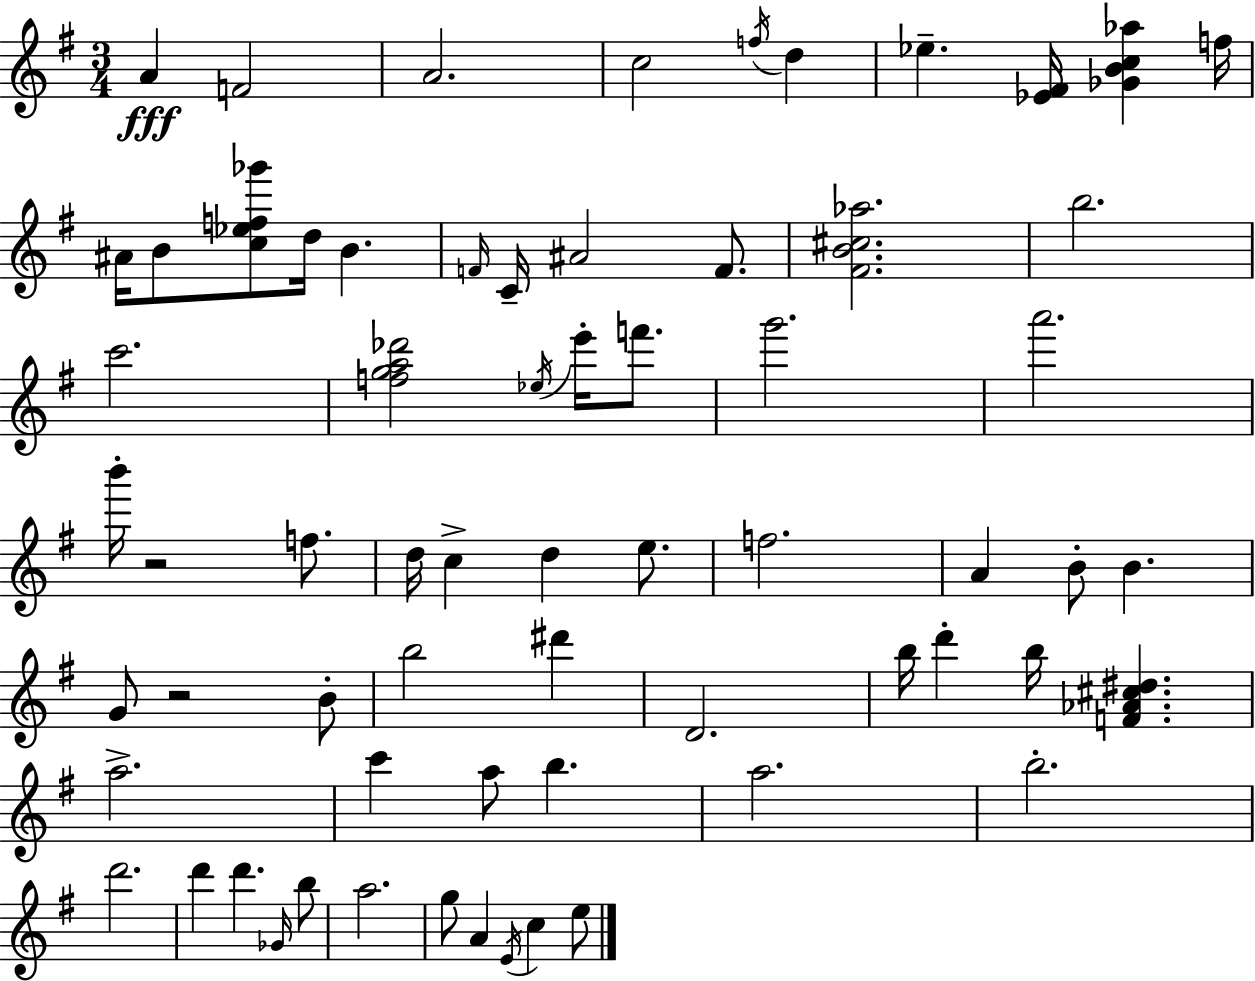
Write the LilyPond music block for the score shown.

{
  \clef treble
  \numericTimeSignature
  \time 3/4
  \key g \major
  a'4\fff f'2 | a'2. | c''2 \acciaccatura { f''16 } d''4 | ees''4.-- <ees' fis'>16 <ges' b' c'' aes''>4 f''16 | \break ais'16 b'8 <c'' ees'' f'' ges'''>8 d''16 b'4. | \grace { f'16 } c'16-- ais'2 f'8. | <fis' b' cis'' aes''>2. | b''2. | \break c'''2. | <f'' g'' a'' des'''>2 \acciaccatura { ees''16 } e'''16-. f'''8. | g'''2. | a'''2. | \break b'''16-. r2 f''8. | d''16 c''4-> d''4 e''8. | f''2. | a'4 b'8-. b'4. | \break g'8 r2 b'8-. | b''2 dis'''4 | d'2. | b''16 d'''4-. b''16 <f' aes' cis'' dis''>4. | \break a''2.-> | c'''4 a''8 b''4. | a''2. | b''2.-. | \break d'''2. | d'''4 d'''4. \grace { ges'16 } b''8 | a''2. | g''8 a'4 \acciaccatura { e'16 } c''4 e''8 | \break \bar "|."
}